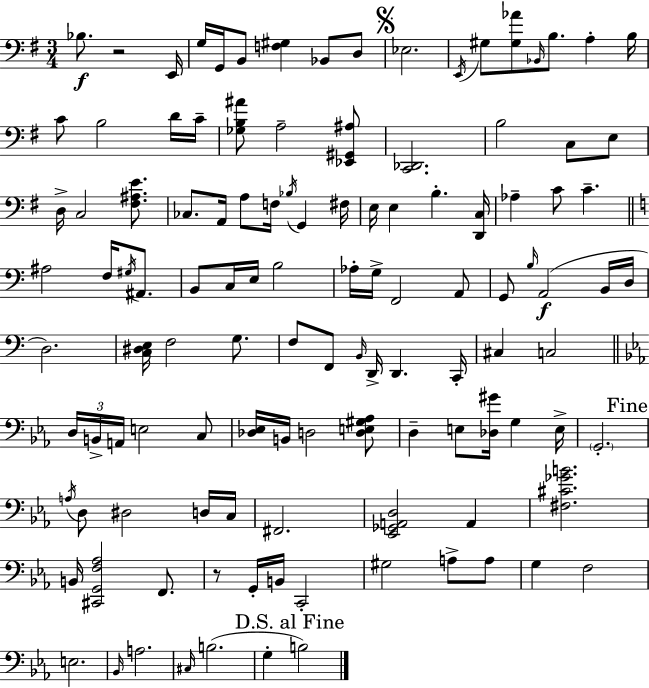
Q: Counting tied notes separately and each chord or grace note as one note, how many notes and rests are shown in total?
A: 117